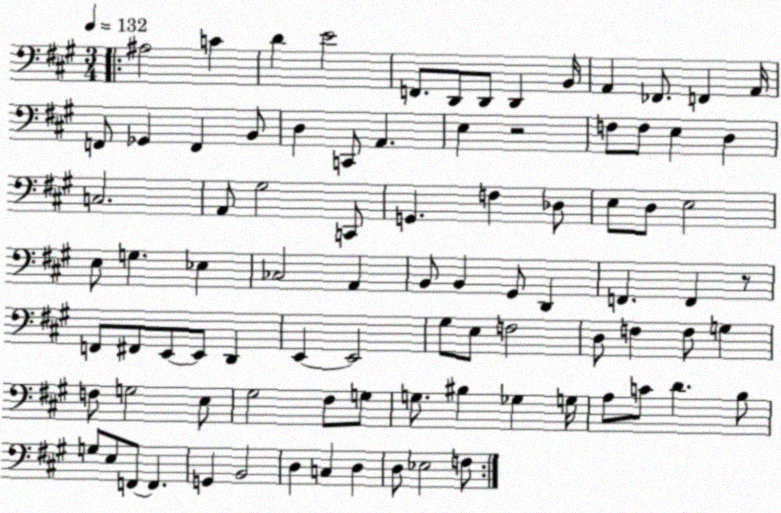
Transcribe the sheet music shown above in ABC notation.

X:1
T:
M:3/4
L:1/8
Q:1/4=132
K:A clef=bass
|: ^A,4 =C2 | D2 E4 | =F,,3/2 D,, D,, D,,2 B,,/2 | A,,2 _F,,3/2 =F,,2 A,,/2 |
=F,, _G,,2 =F,,2 B,, | D,2 =C,, A,,3 | E,2 z4 | =F, =F, E,2 D,2 |
=C,6 | A,, G,4 =C,, | =G,,3 =F,2 _D, | E, D, E,4 |
E, =G,3 _E,2 | _C,4 A,,2 | B,, B,,2 G,, D,,2 | =F,,3 =F,,2 z |
=F,, ^F,, E,,- E,, D,,2 | E,,2- E,,4 | G, E, =F,4 | D, =F,2 =F, =G,2 |
=F, =G,4 E, | G,4 F, =G, | =G,3/2 ^B,2 _G,2 =G,/2 | A, =C D3 B, |
=G, E, =F,,- =F,,3 | =G,,2 B,,4 | D,2 =C,2 D,2 | D, _E,4 =F, :|